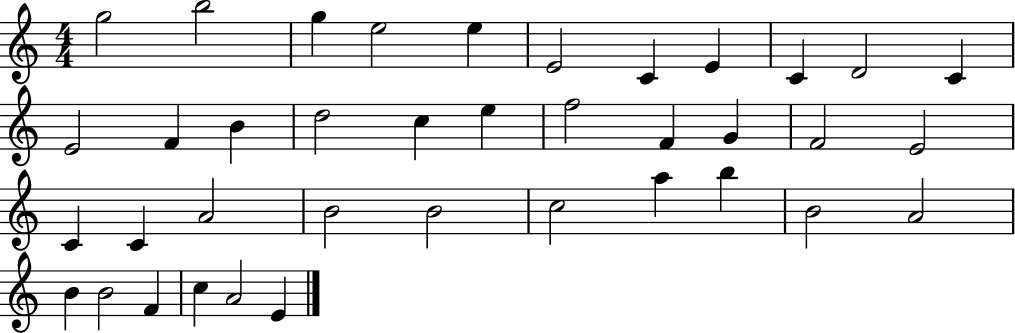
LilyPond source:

{
  \clef treble
  \numericTimeSignature
  \time 4/4
  \key c \major
  g''2 b''2 | g''4 e''2 e''4 | e'2 c'4 e'4 | c'4 d'2 c'4 | \break e'2 f'4 b'4 | d''2 c''4 e''4 | f''2 f'4 g'4 | f'2 e'2 | \break c'4 c'4 a'2 | b'2 b'2 | c''2 a''4 b''4 | b'2 a'2 | \break b'4 b'2 f'4 | c''4 a'2 e'4 | \bar "|."
}